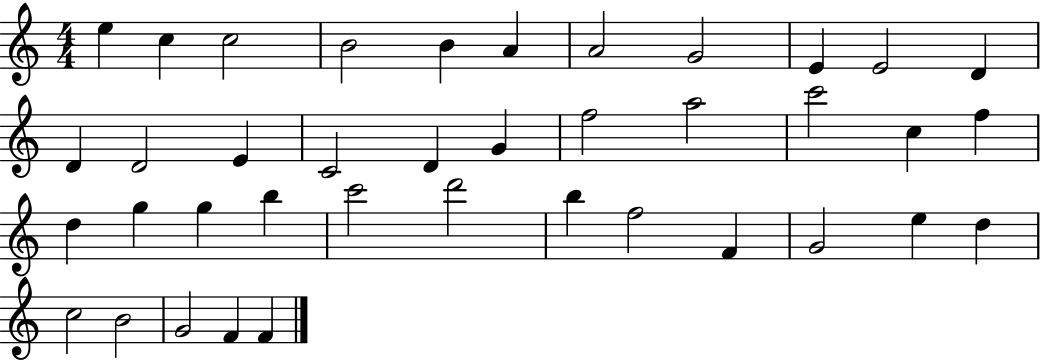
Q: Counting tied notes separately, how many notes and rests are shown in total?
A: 39